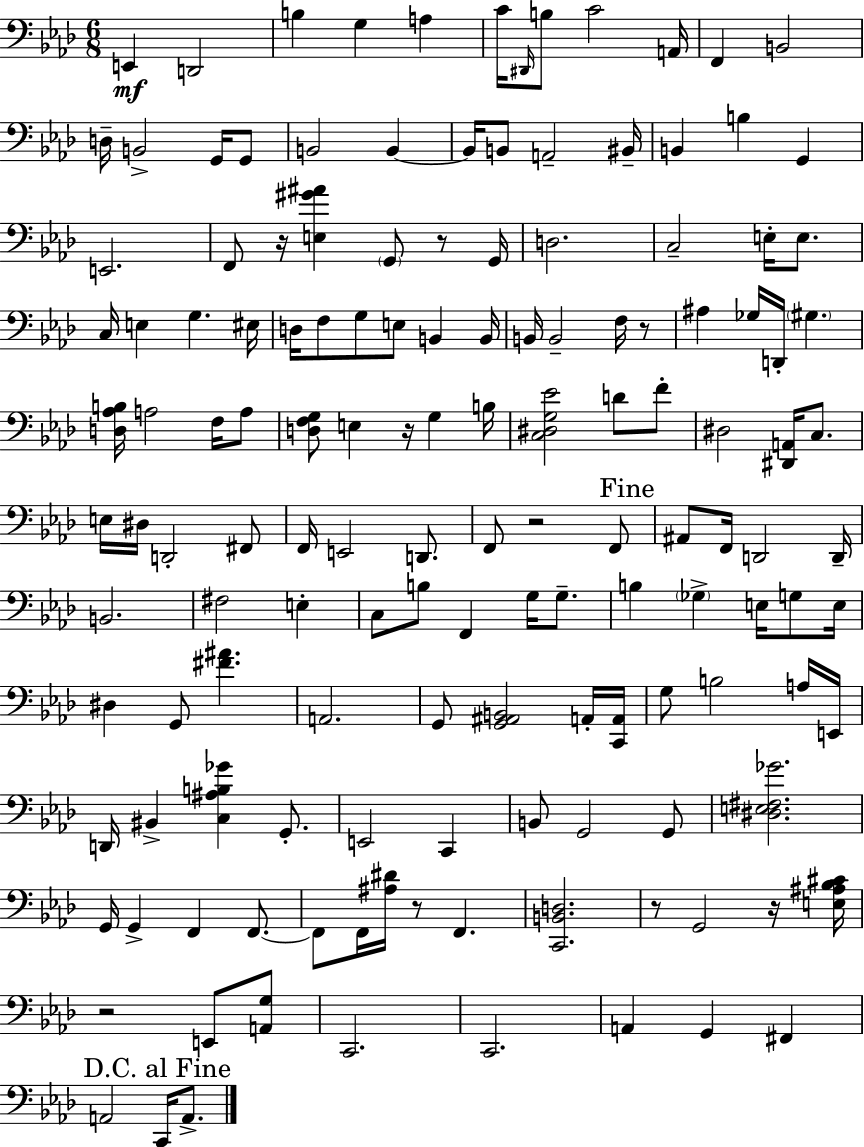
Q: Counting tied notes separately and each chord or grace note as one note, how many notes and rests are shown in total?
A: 143